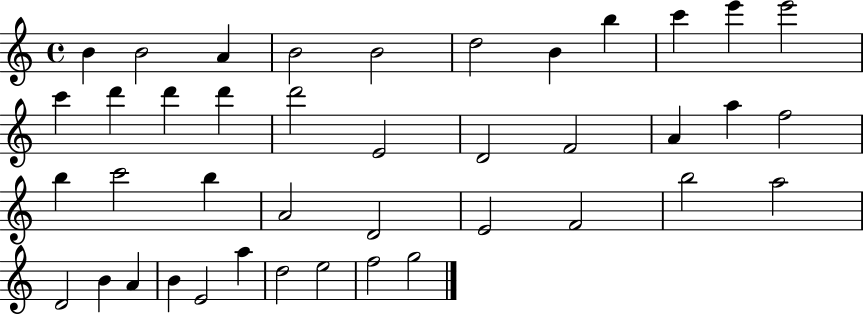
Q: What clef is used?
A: treble